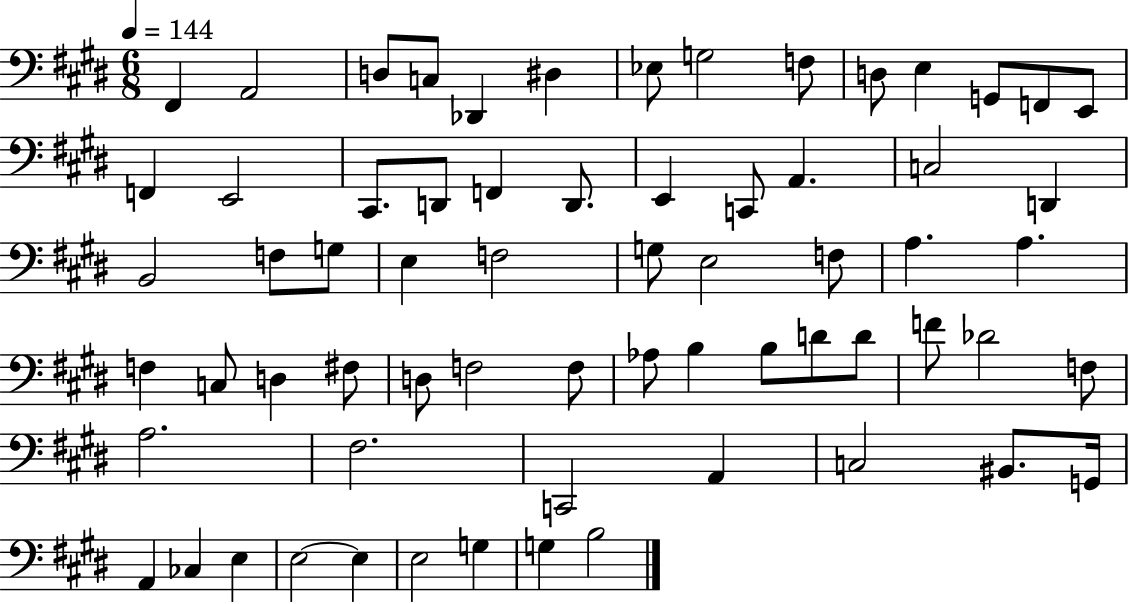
{
  \clef bass
  \numericTimeSignature
  \time 6/8
  \key e \major
  \tempo 4 = 144
  fis,4 a,2 | d8 c8 des,4 dis4 | ees8 g2 f8 | d8 e4 g,8 f,8 e,8 | \break f,4 e,2 | cis,8. d,8 f,4 d,8. | e,4 c,8 a,4. | c2 d,4 | \break b,2 f8 g8 | e4 f2 | g8 e2 f8 | a4. a4. | \break f4 c8 d4 fis8 | d8 f2 f8 | aes8 b4 b8 d'8 d'8 | f'8 des'2 f8 | \break a2. | fis2. | c,2 a,4 | c2 bis,8. g,16 | \break a,4 ces4 e4 | e2~ e4 | e2 g4 | g4 b2 | \break \bar "|."
}